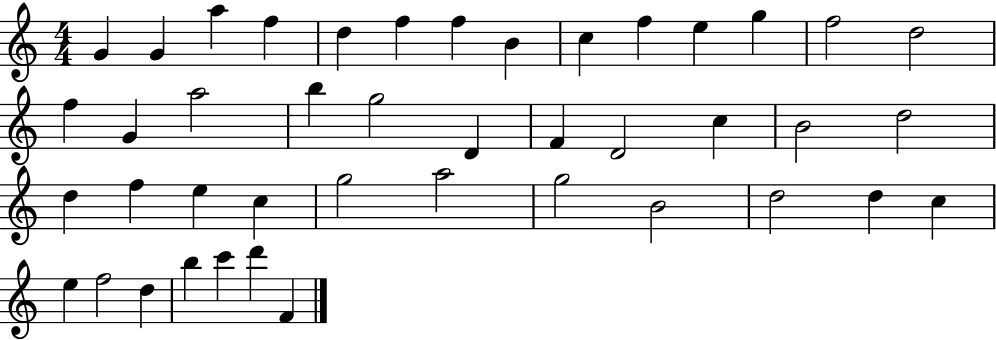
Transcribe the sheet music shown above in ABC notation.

X:1
T:
M:4/4
L:1/8
K:C
G2 G2 a2 f2 | d2 f2 f2 B2 | c2 f2 e2 g2 | f4 d4 |
f2 G2 a4 | b2 g4 D2 | F2 D4 c2 | B4 d4 |
d2 f2 e2 c2 | g4 a4 | g4 B4 | d4 d2 c2 |
e2 f4 d2 | b2 c'2 d'2 F2 |]